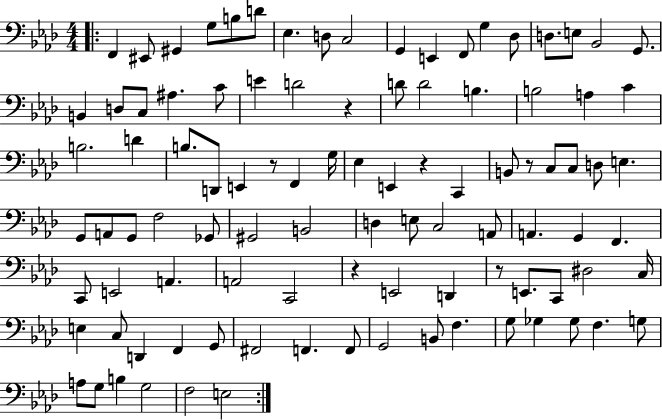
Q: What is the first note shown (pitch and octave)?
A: F2